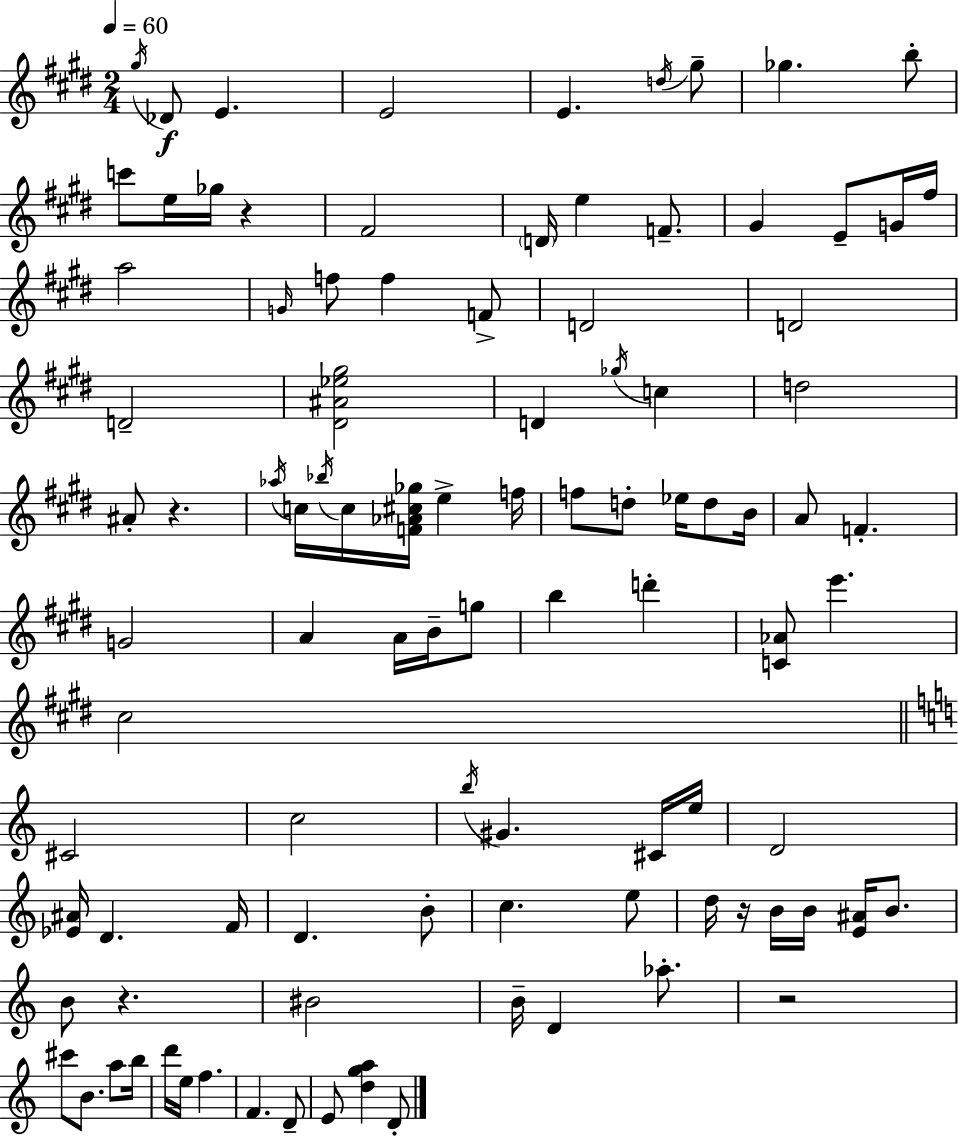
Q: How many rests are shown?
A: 5